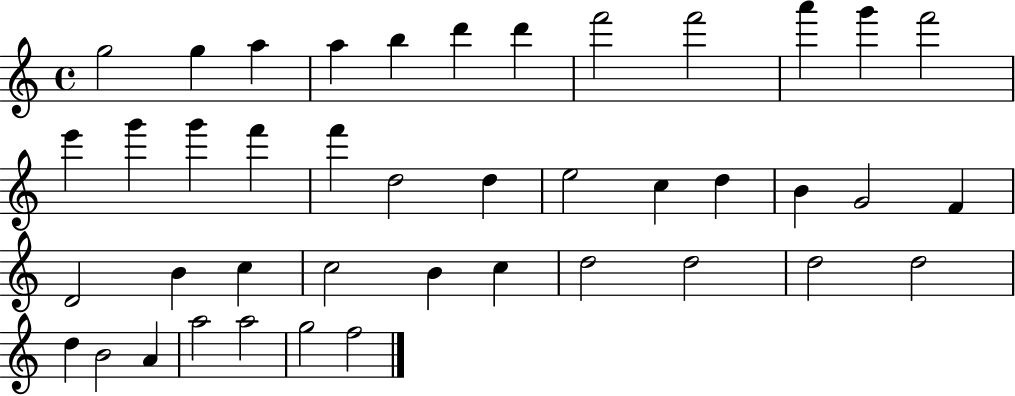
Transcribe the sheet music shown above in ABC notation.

X:1
T:
M:C
L:1/8
K:C
g4 g2 a2 | a2 b2 d'2 d'2 | f'4 f'4 | a'2 g'2 f'4 |
e'2 g'2 g'2 f'2 | f'2 d4 d2 | e4 c2 d2 | B2 G4 F2 |
D4 B2 c2 | c4 B2 c2 | d4 d4 | d4 d4 |
d2 B4 A2 | a4 a4 | g4 f4 |]